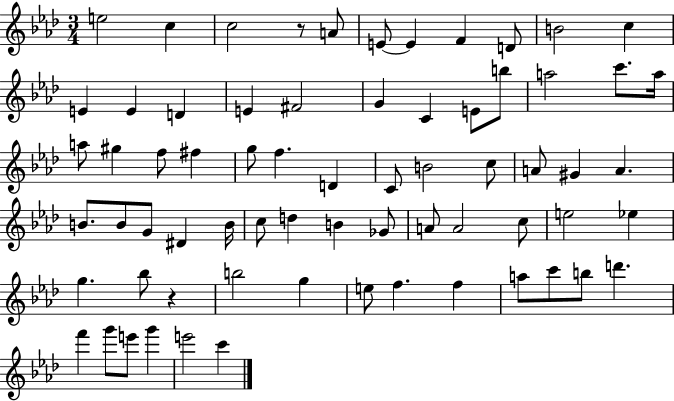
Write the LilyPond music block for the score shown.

{
  \clef treble
  \numericTimeSignature
  \time 3/4
  \key aes \major
  e''2 c''4 | c''2 r8 a'8 | e'8~ e'4 f'4 d'8 | b'2 c''4 | \break e'4 e'4 d'4 | e'4 fis'2 | g'4 c'4 e'8 b''8 | a''2 c'''8. a''16 | \break a''8 gis''4 f''8 fis''4 | g''8 f''4. d'4 | c'8 b'2 c''8 | a'8 gis'4 a'4. | \break b'8. b'8 g'8 dis'4 b'16 | c''8 d''4 b'4 ges'8 | a'8 a'2 c''8 | e''2 ees''4 | \break g''4. bes''8 r4 | b''2 g''4 | e''8 f''4. f''4 | a''8 c'''8 b''8 d'''4. | \break f'''4 g'''8 e'''8 g'''4 | e'''2 c'''4 | \bar "|."
}